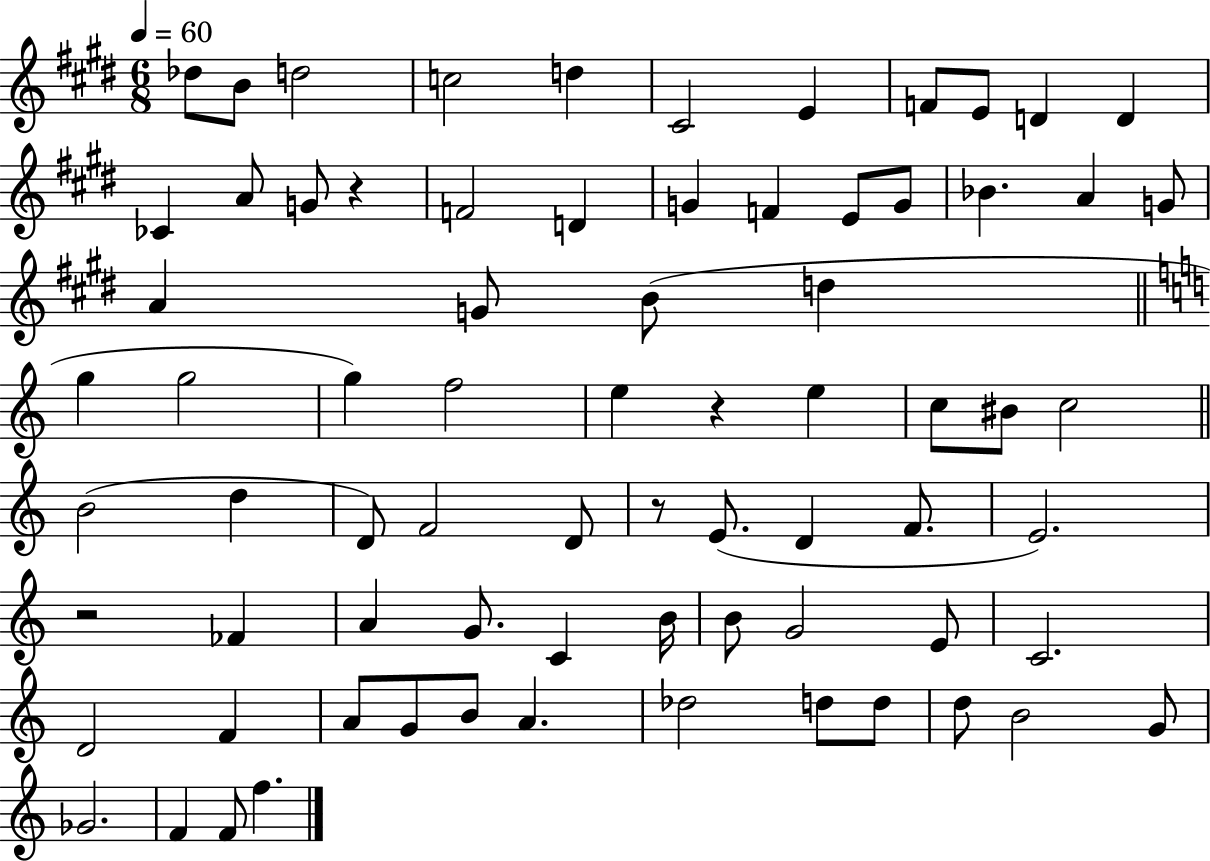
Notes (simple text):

Db5/e B4/e D5/h C5/h D5/q C#4/h E4/q F4/e E4/e D4/q D4/q Cb4/q A4/e G4/e R/q F4/h D4/q G4/q F4/q E4/e G4/e Bb4/q. A4/q G4/e A4/q G4/e B4/e D5/q G5/q G5/h G5/q F5/h E5/q R/q E5/q C5/e B#4/e C5/h B4/h D5/q D4/e F4/h D4/e R/e E4/e. D4/q F4/e. E4/h. R/h Fb4/q A4/q G4/e. C4/q B4/s B4/e G4/h E4/e C4/h. D4/h F4/q A4/e G4/e B4/e A4/q. Db5/h D5/e D5/e D5/e B4/h G4/e Gb4/h. F4/q F4/e F5/q.